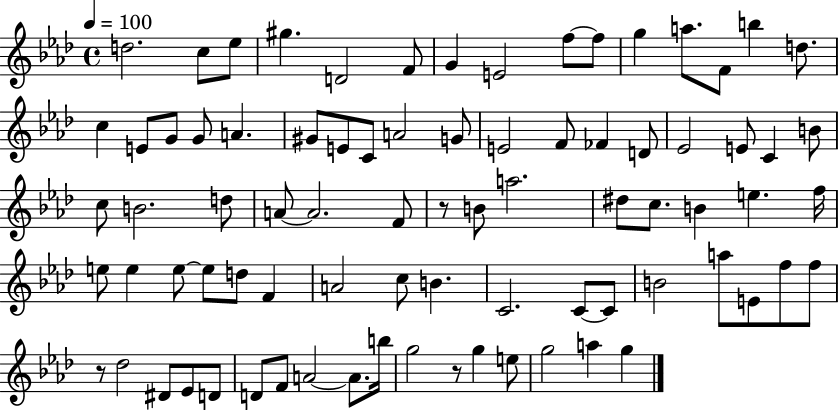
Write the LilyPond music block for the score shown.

{
  \clef treble
  \time 4/4
  \defaultTimeSignature
  \key aes \major
  \tempo 4 = 100
  d''2. c''8 ees''8 | gis''4. d'2 f'8 | g'4 e'2 f''8~ f''8 | g''4 a''8. f'8 b''4 d''8. | \break c''4 e'8 g'8 g'8 a'4. | gis'8 e'8 c'8 a'2 g'8 | e'2 f'8 fes'4 d'8 | ees'2 e'8 c'4 b'8 | \break c''8 b'2. d''8 | a'8~ a'2. f'8 | r8 b'8 a''2. | dis''8 c''8. b'4 e''4. f''16 | \break e''8 e''4 e''8~ e''8 d''8 f'4 | a'2 c''8 b'4. | c'2. c'8~ c'8 | b'2 a''8 e'8 f''8 f''8 | \break r8 des''2 dis'8 ees'8 d'8 | d'8 f'8 a'2~ a'8. b''16 | g''2 r8 g''4 e''8 | g''2 a''4 g''4 | \break \bar "|."
}